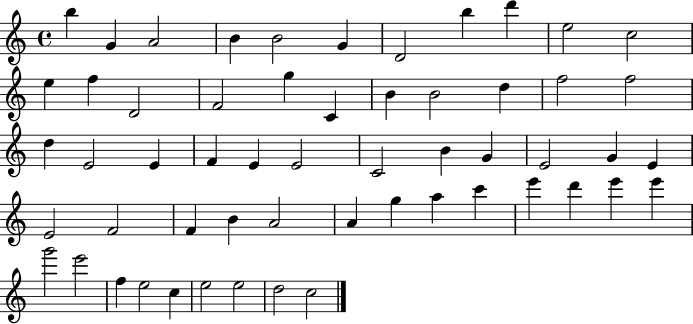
{
  \clef treble
  \time 4/4
  \defaultTimeSignature
  \key c \major
  b''4 g'4 a'2 | b'4 b'2 g'4 | d'2 b''4 d'''4 | e''2 c''2 | \break e''4 f''4 d'2 | f'2 g''4 c'4 | b'4 b'2 d''4 | f''2 f''2 | \break d''4 e'2 e'4 | f'4 e'4 e'2 | c'2 b'4 g'4 | e'2 g'4 e'4 | \break e'2 f'2 | f'4 b'4 a'2 | a'4 g''4 a''4 c'''4 | e'''4 d'''4 e'''4 e'''4 | \break g'''2 e'''2 | f''4 e''2 c''4 | e''2 e''2 | d''2 c''2 | \break \bar "|."
}